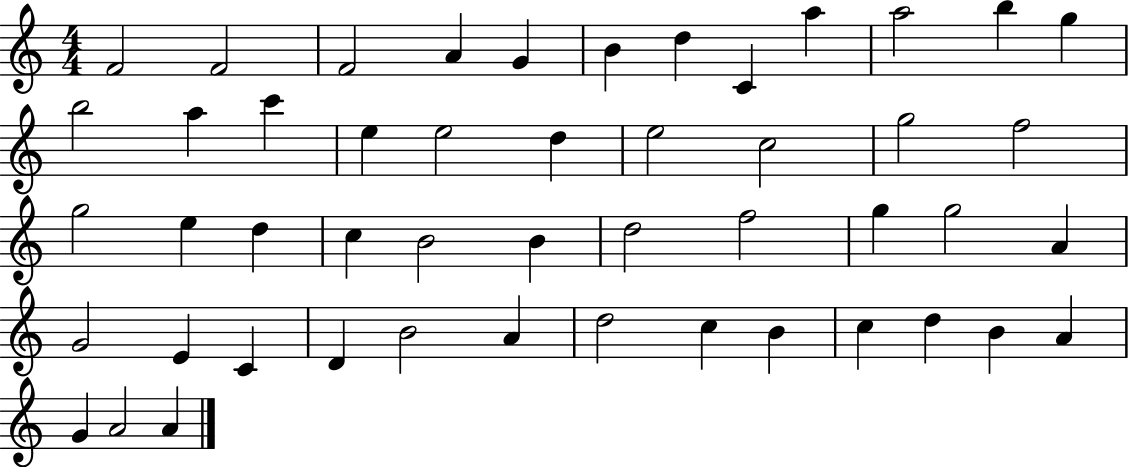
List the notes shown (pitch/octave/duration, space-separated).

F4/h F4/h F4/h A4/q G4/q B4/q D5/q C4/q A5/q A5/h B5/q G5/q B5/h A5/q C6/q E5/q E5/h D5/q E5/h C5/h G5/h F5/h G5/h E5/q D5/q C5/q B4/h B4/q D5/h F5/h G5/q G5/h A4/q G4/h E4/q C4/q D4/q B4/h A4/q D5/h C5/q B4/q C5/q D5/q B4/q A4/q G4/q A4/h A4/q